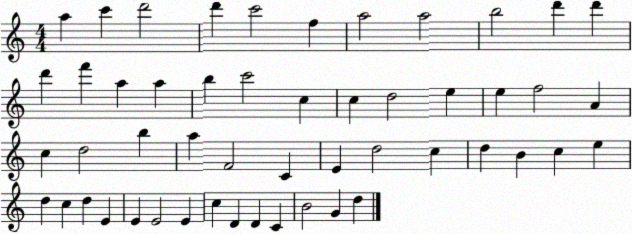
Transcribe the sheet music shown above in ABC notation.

X:1
T:
M:4/4
L:1/8
K:C
a2 c'2 d'4 | d'2 c'4 f2 | a4 a4 | b4 d'2 d'2 |
d'2 f'2 a2 a2 | b2 c'4 c2 | c2 d4 e2 | e2 f4 A2 |
c2 d4 b2 | a2 F4 C2 | E2 d4 c2 | d2 B2 c2 e2 |
d2 c2 d2 E2 | E2 E4 E2 | c2 D2 D2 C2 | B4 G2 d2 |]